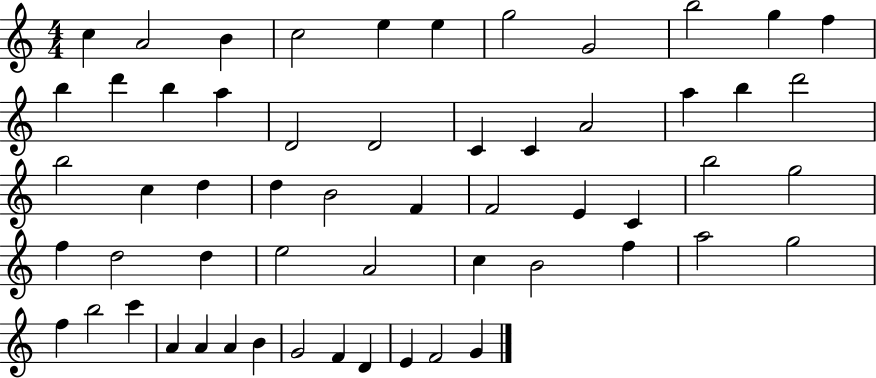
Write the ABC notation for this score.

X:1
T:
M:4/4
L:1/8
K:C
c2 A4 B2 | c4 e2 e2 | g4 G4 | b4 g2 f2 |
b2 d'2 b2 a2 | D4 D4 | C2 C2 A4 | a2 b2 d'4 |
b4 c2 d2 | d2 B4 F2 | F4 E2 C2 | b4 g4 |
f2 d4 d2 | e4 A4 | c2 B4 f2 | a4 g4 |
f2 b4 c'2 | A2 A2 A2 B2 | G4 F2 D2 | E2 F4 G2 |]